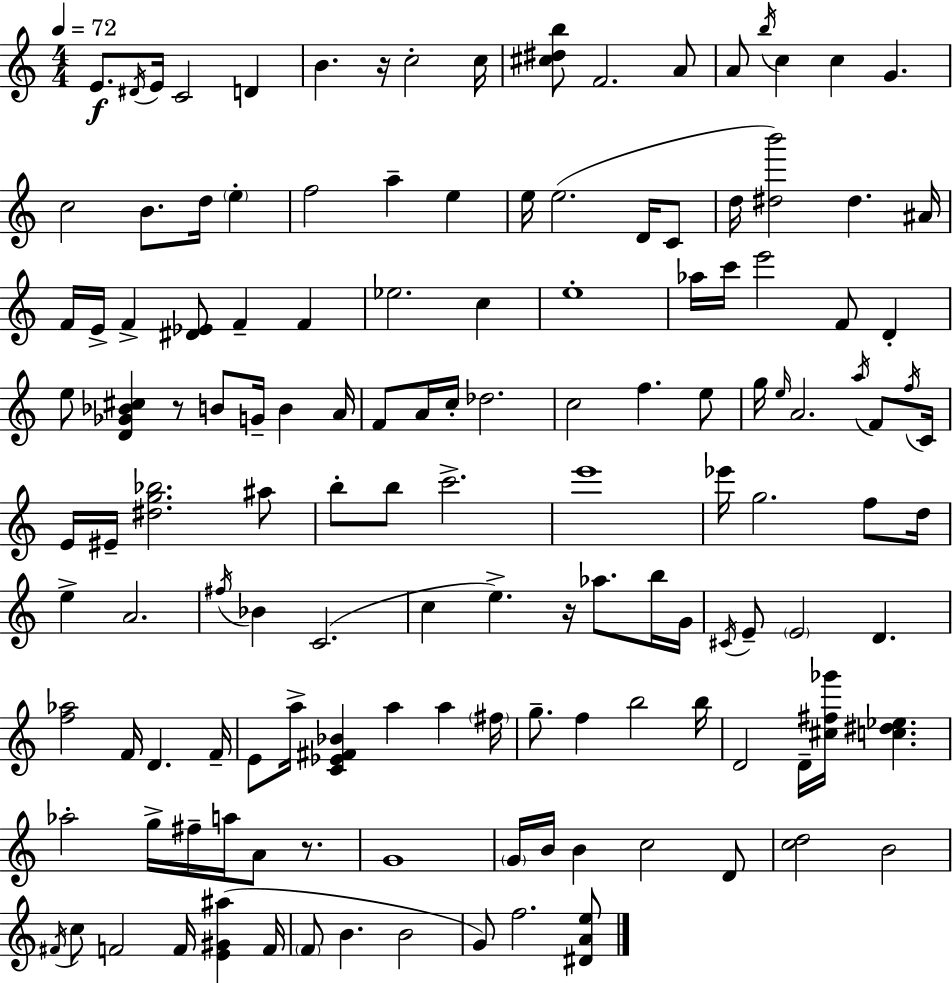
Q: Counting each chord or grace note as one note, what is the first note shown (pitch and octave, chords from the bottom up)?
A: E4